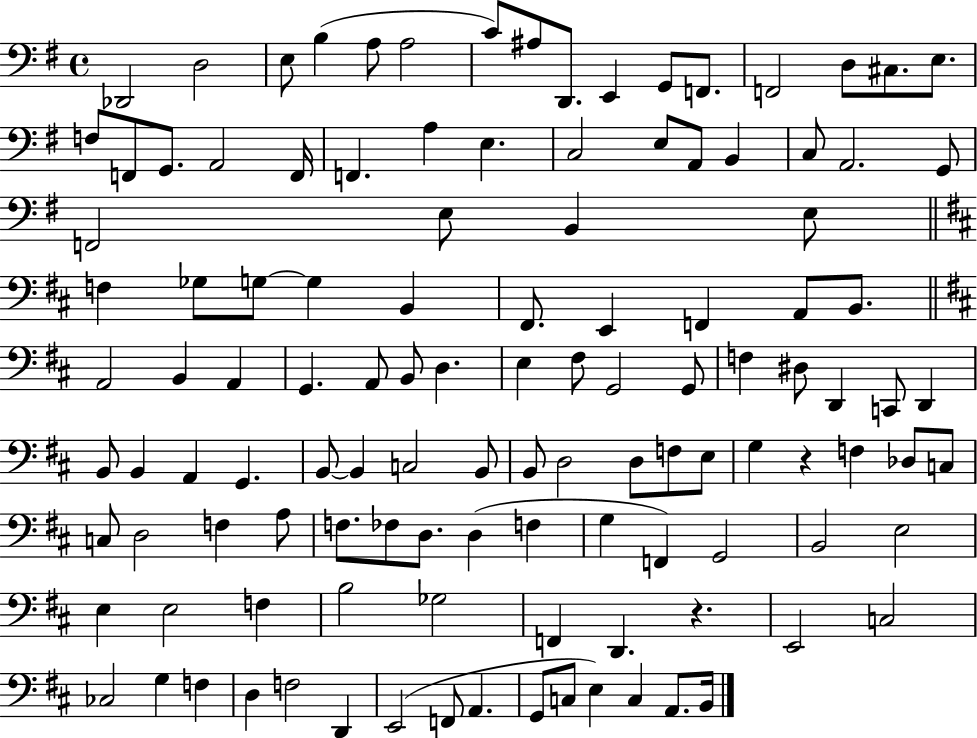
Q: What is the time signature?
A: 4/4